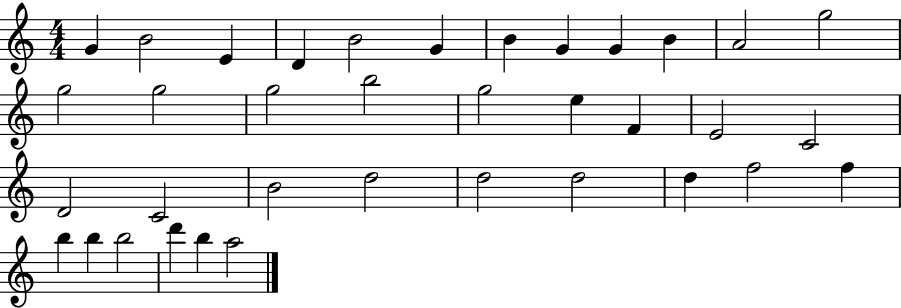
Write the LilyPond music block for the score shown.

{
  \clef treble
  \numericTimeSignature
  \time 4/4
  \key c \major
  g'4 b'2 e'4 | d'4 b'2 g'4 | b'4 g'4 g'4 b'4 | a'2 g''2 | \break g''2 g''2 | g''2 b''2 | g''2 e''4 f'4 | e'2 c'2 | \break d'2 c'2 | b'2 d''2 | d''2 d''2 | d''4 f''2 f''4 | \break b''4 b''4 b''2 | d'''4 b''4 a''2 | \bar "|."
}